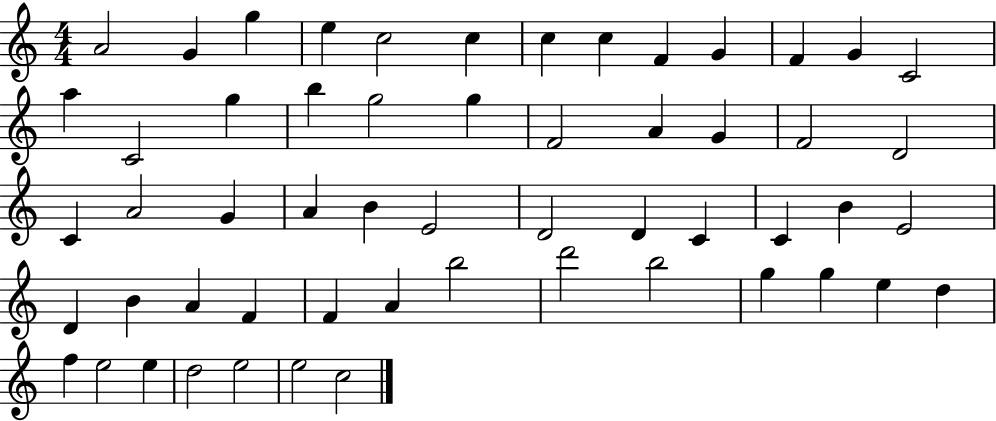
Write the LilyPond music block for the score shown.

{
  \clef treble
  \numericTimeSignature
  \time 4/4
  \key c \major
  a'2 g'4 g''4 | e''4 c''2 c''4 | c''4 c''4 f'4 g'4 | f'4 g'4 c'2 | \break a''4 c'2 g''4 | b''4 g''2 g''4 | f'2 a'4 g'4 | f'2 d'2 | \break c'4 a'2 g'4 | a'4 b'4 e'2 | d'2 d'4 c'4 | c'4 b'4 e'2 | \break d'4 b'4 a'4 f'4 | f'4 a'4 b''2 | d'''2 b''2 | g''4 g''4 e''4 d''4 | \break f''4 e''2 e''4 | d''2 e''2 | e''2 c''2 | \bar "|."
}